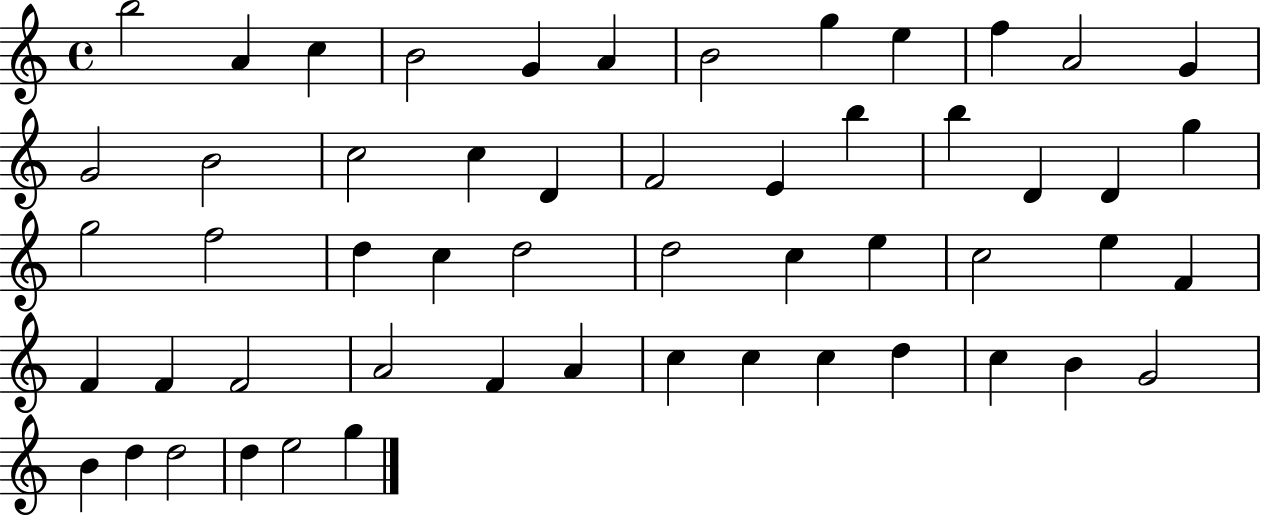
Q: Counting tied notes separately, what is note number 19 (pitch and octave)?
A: E4